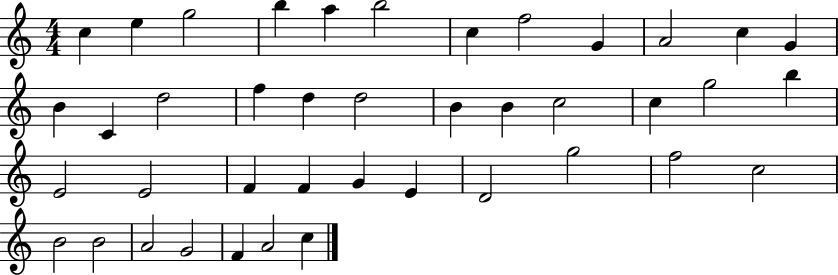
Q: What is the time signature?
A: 4/4